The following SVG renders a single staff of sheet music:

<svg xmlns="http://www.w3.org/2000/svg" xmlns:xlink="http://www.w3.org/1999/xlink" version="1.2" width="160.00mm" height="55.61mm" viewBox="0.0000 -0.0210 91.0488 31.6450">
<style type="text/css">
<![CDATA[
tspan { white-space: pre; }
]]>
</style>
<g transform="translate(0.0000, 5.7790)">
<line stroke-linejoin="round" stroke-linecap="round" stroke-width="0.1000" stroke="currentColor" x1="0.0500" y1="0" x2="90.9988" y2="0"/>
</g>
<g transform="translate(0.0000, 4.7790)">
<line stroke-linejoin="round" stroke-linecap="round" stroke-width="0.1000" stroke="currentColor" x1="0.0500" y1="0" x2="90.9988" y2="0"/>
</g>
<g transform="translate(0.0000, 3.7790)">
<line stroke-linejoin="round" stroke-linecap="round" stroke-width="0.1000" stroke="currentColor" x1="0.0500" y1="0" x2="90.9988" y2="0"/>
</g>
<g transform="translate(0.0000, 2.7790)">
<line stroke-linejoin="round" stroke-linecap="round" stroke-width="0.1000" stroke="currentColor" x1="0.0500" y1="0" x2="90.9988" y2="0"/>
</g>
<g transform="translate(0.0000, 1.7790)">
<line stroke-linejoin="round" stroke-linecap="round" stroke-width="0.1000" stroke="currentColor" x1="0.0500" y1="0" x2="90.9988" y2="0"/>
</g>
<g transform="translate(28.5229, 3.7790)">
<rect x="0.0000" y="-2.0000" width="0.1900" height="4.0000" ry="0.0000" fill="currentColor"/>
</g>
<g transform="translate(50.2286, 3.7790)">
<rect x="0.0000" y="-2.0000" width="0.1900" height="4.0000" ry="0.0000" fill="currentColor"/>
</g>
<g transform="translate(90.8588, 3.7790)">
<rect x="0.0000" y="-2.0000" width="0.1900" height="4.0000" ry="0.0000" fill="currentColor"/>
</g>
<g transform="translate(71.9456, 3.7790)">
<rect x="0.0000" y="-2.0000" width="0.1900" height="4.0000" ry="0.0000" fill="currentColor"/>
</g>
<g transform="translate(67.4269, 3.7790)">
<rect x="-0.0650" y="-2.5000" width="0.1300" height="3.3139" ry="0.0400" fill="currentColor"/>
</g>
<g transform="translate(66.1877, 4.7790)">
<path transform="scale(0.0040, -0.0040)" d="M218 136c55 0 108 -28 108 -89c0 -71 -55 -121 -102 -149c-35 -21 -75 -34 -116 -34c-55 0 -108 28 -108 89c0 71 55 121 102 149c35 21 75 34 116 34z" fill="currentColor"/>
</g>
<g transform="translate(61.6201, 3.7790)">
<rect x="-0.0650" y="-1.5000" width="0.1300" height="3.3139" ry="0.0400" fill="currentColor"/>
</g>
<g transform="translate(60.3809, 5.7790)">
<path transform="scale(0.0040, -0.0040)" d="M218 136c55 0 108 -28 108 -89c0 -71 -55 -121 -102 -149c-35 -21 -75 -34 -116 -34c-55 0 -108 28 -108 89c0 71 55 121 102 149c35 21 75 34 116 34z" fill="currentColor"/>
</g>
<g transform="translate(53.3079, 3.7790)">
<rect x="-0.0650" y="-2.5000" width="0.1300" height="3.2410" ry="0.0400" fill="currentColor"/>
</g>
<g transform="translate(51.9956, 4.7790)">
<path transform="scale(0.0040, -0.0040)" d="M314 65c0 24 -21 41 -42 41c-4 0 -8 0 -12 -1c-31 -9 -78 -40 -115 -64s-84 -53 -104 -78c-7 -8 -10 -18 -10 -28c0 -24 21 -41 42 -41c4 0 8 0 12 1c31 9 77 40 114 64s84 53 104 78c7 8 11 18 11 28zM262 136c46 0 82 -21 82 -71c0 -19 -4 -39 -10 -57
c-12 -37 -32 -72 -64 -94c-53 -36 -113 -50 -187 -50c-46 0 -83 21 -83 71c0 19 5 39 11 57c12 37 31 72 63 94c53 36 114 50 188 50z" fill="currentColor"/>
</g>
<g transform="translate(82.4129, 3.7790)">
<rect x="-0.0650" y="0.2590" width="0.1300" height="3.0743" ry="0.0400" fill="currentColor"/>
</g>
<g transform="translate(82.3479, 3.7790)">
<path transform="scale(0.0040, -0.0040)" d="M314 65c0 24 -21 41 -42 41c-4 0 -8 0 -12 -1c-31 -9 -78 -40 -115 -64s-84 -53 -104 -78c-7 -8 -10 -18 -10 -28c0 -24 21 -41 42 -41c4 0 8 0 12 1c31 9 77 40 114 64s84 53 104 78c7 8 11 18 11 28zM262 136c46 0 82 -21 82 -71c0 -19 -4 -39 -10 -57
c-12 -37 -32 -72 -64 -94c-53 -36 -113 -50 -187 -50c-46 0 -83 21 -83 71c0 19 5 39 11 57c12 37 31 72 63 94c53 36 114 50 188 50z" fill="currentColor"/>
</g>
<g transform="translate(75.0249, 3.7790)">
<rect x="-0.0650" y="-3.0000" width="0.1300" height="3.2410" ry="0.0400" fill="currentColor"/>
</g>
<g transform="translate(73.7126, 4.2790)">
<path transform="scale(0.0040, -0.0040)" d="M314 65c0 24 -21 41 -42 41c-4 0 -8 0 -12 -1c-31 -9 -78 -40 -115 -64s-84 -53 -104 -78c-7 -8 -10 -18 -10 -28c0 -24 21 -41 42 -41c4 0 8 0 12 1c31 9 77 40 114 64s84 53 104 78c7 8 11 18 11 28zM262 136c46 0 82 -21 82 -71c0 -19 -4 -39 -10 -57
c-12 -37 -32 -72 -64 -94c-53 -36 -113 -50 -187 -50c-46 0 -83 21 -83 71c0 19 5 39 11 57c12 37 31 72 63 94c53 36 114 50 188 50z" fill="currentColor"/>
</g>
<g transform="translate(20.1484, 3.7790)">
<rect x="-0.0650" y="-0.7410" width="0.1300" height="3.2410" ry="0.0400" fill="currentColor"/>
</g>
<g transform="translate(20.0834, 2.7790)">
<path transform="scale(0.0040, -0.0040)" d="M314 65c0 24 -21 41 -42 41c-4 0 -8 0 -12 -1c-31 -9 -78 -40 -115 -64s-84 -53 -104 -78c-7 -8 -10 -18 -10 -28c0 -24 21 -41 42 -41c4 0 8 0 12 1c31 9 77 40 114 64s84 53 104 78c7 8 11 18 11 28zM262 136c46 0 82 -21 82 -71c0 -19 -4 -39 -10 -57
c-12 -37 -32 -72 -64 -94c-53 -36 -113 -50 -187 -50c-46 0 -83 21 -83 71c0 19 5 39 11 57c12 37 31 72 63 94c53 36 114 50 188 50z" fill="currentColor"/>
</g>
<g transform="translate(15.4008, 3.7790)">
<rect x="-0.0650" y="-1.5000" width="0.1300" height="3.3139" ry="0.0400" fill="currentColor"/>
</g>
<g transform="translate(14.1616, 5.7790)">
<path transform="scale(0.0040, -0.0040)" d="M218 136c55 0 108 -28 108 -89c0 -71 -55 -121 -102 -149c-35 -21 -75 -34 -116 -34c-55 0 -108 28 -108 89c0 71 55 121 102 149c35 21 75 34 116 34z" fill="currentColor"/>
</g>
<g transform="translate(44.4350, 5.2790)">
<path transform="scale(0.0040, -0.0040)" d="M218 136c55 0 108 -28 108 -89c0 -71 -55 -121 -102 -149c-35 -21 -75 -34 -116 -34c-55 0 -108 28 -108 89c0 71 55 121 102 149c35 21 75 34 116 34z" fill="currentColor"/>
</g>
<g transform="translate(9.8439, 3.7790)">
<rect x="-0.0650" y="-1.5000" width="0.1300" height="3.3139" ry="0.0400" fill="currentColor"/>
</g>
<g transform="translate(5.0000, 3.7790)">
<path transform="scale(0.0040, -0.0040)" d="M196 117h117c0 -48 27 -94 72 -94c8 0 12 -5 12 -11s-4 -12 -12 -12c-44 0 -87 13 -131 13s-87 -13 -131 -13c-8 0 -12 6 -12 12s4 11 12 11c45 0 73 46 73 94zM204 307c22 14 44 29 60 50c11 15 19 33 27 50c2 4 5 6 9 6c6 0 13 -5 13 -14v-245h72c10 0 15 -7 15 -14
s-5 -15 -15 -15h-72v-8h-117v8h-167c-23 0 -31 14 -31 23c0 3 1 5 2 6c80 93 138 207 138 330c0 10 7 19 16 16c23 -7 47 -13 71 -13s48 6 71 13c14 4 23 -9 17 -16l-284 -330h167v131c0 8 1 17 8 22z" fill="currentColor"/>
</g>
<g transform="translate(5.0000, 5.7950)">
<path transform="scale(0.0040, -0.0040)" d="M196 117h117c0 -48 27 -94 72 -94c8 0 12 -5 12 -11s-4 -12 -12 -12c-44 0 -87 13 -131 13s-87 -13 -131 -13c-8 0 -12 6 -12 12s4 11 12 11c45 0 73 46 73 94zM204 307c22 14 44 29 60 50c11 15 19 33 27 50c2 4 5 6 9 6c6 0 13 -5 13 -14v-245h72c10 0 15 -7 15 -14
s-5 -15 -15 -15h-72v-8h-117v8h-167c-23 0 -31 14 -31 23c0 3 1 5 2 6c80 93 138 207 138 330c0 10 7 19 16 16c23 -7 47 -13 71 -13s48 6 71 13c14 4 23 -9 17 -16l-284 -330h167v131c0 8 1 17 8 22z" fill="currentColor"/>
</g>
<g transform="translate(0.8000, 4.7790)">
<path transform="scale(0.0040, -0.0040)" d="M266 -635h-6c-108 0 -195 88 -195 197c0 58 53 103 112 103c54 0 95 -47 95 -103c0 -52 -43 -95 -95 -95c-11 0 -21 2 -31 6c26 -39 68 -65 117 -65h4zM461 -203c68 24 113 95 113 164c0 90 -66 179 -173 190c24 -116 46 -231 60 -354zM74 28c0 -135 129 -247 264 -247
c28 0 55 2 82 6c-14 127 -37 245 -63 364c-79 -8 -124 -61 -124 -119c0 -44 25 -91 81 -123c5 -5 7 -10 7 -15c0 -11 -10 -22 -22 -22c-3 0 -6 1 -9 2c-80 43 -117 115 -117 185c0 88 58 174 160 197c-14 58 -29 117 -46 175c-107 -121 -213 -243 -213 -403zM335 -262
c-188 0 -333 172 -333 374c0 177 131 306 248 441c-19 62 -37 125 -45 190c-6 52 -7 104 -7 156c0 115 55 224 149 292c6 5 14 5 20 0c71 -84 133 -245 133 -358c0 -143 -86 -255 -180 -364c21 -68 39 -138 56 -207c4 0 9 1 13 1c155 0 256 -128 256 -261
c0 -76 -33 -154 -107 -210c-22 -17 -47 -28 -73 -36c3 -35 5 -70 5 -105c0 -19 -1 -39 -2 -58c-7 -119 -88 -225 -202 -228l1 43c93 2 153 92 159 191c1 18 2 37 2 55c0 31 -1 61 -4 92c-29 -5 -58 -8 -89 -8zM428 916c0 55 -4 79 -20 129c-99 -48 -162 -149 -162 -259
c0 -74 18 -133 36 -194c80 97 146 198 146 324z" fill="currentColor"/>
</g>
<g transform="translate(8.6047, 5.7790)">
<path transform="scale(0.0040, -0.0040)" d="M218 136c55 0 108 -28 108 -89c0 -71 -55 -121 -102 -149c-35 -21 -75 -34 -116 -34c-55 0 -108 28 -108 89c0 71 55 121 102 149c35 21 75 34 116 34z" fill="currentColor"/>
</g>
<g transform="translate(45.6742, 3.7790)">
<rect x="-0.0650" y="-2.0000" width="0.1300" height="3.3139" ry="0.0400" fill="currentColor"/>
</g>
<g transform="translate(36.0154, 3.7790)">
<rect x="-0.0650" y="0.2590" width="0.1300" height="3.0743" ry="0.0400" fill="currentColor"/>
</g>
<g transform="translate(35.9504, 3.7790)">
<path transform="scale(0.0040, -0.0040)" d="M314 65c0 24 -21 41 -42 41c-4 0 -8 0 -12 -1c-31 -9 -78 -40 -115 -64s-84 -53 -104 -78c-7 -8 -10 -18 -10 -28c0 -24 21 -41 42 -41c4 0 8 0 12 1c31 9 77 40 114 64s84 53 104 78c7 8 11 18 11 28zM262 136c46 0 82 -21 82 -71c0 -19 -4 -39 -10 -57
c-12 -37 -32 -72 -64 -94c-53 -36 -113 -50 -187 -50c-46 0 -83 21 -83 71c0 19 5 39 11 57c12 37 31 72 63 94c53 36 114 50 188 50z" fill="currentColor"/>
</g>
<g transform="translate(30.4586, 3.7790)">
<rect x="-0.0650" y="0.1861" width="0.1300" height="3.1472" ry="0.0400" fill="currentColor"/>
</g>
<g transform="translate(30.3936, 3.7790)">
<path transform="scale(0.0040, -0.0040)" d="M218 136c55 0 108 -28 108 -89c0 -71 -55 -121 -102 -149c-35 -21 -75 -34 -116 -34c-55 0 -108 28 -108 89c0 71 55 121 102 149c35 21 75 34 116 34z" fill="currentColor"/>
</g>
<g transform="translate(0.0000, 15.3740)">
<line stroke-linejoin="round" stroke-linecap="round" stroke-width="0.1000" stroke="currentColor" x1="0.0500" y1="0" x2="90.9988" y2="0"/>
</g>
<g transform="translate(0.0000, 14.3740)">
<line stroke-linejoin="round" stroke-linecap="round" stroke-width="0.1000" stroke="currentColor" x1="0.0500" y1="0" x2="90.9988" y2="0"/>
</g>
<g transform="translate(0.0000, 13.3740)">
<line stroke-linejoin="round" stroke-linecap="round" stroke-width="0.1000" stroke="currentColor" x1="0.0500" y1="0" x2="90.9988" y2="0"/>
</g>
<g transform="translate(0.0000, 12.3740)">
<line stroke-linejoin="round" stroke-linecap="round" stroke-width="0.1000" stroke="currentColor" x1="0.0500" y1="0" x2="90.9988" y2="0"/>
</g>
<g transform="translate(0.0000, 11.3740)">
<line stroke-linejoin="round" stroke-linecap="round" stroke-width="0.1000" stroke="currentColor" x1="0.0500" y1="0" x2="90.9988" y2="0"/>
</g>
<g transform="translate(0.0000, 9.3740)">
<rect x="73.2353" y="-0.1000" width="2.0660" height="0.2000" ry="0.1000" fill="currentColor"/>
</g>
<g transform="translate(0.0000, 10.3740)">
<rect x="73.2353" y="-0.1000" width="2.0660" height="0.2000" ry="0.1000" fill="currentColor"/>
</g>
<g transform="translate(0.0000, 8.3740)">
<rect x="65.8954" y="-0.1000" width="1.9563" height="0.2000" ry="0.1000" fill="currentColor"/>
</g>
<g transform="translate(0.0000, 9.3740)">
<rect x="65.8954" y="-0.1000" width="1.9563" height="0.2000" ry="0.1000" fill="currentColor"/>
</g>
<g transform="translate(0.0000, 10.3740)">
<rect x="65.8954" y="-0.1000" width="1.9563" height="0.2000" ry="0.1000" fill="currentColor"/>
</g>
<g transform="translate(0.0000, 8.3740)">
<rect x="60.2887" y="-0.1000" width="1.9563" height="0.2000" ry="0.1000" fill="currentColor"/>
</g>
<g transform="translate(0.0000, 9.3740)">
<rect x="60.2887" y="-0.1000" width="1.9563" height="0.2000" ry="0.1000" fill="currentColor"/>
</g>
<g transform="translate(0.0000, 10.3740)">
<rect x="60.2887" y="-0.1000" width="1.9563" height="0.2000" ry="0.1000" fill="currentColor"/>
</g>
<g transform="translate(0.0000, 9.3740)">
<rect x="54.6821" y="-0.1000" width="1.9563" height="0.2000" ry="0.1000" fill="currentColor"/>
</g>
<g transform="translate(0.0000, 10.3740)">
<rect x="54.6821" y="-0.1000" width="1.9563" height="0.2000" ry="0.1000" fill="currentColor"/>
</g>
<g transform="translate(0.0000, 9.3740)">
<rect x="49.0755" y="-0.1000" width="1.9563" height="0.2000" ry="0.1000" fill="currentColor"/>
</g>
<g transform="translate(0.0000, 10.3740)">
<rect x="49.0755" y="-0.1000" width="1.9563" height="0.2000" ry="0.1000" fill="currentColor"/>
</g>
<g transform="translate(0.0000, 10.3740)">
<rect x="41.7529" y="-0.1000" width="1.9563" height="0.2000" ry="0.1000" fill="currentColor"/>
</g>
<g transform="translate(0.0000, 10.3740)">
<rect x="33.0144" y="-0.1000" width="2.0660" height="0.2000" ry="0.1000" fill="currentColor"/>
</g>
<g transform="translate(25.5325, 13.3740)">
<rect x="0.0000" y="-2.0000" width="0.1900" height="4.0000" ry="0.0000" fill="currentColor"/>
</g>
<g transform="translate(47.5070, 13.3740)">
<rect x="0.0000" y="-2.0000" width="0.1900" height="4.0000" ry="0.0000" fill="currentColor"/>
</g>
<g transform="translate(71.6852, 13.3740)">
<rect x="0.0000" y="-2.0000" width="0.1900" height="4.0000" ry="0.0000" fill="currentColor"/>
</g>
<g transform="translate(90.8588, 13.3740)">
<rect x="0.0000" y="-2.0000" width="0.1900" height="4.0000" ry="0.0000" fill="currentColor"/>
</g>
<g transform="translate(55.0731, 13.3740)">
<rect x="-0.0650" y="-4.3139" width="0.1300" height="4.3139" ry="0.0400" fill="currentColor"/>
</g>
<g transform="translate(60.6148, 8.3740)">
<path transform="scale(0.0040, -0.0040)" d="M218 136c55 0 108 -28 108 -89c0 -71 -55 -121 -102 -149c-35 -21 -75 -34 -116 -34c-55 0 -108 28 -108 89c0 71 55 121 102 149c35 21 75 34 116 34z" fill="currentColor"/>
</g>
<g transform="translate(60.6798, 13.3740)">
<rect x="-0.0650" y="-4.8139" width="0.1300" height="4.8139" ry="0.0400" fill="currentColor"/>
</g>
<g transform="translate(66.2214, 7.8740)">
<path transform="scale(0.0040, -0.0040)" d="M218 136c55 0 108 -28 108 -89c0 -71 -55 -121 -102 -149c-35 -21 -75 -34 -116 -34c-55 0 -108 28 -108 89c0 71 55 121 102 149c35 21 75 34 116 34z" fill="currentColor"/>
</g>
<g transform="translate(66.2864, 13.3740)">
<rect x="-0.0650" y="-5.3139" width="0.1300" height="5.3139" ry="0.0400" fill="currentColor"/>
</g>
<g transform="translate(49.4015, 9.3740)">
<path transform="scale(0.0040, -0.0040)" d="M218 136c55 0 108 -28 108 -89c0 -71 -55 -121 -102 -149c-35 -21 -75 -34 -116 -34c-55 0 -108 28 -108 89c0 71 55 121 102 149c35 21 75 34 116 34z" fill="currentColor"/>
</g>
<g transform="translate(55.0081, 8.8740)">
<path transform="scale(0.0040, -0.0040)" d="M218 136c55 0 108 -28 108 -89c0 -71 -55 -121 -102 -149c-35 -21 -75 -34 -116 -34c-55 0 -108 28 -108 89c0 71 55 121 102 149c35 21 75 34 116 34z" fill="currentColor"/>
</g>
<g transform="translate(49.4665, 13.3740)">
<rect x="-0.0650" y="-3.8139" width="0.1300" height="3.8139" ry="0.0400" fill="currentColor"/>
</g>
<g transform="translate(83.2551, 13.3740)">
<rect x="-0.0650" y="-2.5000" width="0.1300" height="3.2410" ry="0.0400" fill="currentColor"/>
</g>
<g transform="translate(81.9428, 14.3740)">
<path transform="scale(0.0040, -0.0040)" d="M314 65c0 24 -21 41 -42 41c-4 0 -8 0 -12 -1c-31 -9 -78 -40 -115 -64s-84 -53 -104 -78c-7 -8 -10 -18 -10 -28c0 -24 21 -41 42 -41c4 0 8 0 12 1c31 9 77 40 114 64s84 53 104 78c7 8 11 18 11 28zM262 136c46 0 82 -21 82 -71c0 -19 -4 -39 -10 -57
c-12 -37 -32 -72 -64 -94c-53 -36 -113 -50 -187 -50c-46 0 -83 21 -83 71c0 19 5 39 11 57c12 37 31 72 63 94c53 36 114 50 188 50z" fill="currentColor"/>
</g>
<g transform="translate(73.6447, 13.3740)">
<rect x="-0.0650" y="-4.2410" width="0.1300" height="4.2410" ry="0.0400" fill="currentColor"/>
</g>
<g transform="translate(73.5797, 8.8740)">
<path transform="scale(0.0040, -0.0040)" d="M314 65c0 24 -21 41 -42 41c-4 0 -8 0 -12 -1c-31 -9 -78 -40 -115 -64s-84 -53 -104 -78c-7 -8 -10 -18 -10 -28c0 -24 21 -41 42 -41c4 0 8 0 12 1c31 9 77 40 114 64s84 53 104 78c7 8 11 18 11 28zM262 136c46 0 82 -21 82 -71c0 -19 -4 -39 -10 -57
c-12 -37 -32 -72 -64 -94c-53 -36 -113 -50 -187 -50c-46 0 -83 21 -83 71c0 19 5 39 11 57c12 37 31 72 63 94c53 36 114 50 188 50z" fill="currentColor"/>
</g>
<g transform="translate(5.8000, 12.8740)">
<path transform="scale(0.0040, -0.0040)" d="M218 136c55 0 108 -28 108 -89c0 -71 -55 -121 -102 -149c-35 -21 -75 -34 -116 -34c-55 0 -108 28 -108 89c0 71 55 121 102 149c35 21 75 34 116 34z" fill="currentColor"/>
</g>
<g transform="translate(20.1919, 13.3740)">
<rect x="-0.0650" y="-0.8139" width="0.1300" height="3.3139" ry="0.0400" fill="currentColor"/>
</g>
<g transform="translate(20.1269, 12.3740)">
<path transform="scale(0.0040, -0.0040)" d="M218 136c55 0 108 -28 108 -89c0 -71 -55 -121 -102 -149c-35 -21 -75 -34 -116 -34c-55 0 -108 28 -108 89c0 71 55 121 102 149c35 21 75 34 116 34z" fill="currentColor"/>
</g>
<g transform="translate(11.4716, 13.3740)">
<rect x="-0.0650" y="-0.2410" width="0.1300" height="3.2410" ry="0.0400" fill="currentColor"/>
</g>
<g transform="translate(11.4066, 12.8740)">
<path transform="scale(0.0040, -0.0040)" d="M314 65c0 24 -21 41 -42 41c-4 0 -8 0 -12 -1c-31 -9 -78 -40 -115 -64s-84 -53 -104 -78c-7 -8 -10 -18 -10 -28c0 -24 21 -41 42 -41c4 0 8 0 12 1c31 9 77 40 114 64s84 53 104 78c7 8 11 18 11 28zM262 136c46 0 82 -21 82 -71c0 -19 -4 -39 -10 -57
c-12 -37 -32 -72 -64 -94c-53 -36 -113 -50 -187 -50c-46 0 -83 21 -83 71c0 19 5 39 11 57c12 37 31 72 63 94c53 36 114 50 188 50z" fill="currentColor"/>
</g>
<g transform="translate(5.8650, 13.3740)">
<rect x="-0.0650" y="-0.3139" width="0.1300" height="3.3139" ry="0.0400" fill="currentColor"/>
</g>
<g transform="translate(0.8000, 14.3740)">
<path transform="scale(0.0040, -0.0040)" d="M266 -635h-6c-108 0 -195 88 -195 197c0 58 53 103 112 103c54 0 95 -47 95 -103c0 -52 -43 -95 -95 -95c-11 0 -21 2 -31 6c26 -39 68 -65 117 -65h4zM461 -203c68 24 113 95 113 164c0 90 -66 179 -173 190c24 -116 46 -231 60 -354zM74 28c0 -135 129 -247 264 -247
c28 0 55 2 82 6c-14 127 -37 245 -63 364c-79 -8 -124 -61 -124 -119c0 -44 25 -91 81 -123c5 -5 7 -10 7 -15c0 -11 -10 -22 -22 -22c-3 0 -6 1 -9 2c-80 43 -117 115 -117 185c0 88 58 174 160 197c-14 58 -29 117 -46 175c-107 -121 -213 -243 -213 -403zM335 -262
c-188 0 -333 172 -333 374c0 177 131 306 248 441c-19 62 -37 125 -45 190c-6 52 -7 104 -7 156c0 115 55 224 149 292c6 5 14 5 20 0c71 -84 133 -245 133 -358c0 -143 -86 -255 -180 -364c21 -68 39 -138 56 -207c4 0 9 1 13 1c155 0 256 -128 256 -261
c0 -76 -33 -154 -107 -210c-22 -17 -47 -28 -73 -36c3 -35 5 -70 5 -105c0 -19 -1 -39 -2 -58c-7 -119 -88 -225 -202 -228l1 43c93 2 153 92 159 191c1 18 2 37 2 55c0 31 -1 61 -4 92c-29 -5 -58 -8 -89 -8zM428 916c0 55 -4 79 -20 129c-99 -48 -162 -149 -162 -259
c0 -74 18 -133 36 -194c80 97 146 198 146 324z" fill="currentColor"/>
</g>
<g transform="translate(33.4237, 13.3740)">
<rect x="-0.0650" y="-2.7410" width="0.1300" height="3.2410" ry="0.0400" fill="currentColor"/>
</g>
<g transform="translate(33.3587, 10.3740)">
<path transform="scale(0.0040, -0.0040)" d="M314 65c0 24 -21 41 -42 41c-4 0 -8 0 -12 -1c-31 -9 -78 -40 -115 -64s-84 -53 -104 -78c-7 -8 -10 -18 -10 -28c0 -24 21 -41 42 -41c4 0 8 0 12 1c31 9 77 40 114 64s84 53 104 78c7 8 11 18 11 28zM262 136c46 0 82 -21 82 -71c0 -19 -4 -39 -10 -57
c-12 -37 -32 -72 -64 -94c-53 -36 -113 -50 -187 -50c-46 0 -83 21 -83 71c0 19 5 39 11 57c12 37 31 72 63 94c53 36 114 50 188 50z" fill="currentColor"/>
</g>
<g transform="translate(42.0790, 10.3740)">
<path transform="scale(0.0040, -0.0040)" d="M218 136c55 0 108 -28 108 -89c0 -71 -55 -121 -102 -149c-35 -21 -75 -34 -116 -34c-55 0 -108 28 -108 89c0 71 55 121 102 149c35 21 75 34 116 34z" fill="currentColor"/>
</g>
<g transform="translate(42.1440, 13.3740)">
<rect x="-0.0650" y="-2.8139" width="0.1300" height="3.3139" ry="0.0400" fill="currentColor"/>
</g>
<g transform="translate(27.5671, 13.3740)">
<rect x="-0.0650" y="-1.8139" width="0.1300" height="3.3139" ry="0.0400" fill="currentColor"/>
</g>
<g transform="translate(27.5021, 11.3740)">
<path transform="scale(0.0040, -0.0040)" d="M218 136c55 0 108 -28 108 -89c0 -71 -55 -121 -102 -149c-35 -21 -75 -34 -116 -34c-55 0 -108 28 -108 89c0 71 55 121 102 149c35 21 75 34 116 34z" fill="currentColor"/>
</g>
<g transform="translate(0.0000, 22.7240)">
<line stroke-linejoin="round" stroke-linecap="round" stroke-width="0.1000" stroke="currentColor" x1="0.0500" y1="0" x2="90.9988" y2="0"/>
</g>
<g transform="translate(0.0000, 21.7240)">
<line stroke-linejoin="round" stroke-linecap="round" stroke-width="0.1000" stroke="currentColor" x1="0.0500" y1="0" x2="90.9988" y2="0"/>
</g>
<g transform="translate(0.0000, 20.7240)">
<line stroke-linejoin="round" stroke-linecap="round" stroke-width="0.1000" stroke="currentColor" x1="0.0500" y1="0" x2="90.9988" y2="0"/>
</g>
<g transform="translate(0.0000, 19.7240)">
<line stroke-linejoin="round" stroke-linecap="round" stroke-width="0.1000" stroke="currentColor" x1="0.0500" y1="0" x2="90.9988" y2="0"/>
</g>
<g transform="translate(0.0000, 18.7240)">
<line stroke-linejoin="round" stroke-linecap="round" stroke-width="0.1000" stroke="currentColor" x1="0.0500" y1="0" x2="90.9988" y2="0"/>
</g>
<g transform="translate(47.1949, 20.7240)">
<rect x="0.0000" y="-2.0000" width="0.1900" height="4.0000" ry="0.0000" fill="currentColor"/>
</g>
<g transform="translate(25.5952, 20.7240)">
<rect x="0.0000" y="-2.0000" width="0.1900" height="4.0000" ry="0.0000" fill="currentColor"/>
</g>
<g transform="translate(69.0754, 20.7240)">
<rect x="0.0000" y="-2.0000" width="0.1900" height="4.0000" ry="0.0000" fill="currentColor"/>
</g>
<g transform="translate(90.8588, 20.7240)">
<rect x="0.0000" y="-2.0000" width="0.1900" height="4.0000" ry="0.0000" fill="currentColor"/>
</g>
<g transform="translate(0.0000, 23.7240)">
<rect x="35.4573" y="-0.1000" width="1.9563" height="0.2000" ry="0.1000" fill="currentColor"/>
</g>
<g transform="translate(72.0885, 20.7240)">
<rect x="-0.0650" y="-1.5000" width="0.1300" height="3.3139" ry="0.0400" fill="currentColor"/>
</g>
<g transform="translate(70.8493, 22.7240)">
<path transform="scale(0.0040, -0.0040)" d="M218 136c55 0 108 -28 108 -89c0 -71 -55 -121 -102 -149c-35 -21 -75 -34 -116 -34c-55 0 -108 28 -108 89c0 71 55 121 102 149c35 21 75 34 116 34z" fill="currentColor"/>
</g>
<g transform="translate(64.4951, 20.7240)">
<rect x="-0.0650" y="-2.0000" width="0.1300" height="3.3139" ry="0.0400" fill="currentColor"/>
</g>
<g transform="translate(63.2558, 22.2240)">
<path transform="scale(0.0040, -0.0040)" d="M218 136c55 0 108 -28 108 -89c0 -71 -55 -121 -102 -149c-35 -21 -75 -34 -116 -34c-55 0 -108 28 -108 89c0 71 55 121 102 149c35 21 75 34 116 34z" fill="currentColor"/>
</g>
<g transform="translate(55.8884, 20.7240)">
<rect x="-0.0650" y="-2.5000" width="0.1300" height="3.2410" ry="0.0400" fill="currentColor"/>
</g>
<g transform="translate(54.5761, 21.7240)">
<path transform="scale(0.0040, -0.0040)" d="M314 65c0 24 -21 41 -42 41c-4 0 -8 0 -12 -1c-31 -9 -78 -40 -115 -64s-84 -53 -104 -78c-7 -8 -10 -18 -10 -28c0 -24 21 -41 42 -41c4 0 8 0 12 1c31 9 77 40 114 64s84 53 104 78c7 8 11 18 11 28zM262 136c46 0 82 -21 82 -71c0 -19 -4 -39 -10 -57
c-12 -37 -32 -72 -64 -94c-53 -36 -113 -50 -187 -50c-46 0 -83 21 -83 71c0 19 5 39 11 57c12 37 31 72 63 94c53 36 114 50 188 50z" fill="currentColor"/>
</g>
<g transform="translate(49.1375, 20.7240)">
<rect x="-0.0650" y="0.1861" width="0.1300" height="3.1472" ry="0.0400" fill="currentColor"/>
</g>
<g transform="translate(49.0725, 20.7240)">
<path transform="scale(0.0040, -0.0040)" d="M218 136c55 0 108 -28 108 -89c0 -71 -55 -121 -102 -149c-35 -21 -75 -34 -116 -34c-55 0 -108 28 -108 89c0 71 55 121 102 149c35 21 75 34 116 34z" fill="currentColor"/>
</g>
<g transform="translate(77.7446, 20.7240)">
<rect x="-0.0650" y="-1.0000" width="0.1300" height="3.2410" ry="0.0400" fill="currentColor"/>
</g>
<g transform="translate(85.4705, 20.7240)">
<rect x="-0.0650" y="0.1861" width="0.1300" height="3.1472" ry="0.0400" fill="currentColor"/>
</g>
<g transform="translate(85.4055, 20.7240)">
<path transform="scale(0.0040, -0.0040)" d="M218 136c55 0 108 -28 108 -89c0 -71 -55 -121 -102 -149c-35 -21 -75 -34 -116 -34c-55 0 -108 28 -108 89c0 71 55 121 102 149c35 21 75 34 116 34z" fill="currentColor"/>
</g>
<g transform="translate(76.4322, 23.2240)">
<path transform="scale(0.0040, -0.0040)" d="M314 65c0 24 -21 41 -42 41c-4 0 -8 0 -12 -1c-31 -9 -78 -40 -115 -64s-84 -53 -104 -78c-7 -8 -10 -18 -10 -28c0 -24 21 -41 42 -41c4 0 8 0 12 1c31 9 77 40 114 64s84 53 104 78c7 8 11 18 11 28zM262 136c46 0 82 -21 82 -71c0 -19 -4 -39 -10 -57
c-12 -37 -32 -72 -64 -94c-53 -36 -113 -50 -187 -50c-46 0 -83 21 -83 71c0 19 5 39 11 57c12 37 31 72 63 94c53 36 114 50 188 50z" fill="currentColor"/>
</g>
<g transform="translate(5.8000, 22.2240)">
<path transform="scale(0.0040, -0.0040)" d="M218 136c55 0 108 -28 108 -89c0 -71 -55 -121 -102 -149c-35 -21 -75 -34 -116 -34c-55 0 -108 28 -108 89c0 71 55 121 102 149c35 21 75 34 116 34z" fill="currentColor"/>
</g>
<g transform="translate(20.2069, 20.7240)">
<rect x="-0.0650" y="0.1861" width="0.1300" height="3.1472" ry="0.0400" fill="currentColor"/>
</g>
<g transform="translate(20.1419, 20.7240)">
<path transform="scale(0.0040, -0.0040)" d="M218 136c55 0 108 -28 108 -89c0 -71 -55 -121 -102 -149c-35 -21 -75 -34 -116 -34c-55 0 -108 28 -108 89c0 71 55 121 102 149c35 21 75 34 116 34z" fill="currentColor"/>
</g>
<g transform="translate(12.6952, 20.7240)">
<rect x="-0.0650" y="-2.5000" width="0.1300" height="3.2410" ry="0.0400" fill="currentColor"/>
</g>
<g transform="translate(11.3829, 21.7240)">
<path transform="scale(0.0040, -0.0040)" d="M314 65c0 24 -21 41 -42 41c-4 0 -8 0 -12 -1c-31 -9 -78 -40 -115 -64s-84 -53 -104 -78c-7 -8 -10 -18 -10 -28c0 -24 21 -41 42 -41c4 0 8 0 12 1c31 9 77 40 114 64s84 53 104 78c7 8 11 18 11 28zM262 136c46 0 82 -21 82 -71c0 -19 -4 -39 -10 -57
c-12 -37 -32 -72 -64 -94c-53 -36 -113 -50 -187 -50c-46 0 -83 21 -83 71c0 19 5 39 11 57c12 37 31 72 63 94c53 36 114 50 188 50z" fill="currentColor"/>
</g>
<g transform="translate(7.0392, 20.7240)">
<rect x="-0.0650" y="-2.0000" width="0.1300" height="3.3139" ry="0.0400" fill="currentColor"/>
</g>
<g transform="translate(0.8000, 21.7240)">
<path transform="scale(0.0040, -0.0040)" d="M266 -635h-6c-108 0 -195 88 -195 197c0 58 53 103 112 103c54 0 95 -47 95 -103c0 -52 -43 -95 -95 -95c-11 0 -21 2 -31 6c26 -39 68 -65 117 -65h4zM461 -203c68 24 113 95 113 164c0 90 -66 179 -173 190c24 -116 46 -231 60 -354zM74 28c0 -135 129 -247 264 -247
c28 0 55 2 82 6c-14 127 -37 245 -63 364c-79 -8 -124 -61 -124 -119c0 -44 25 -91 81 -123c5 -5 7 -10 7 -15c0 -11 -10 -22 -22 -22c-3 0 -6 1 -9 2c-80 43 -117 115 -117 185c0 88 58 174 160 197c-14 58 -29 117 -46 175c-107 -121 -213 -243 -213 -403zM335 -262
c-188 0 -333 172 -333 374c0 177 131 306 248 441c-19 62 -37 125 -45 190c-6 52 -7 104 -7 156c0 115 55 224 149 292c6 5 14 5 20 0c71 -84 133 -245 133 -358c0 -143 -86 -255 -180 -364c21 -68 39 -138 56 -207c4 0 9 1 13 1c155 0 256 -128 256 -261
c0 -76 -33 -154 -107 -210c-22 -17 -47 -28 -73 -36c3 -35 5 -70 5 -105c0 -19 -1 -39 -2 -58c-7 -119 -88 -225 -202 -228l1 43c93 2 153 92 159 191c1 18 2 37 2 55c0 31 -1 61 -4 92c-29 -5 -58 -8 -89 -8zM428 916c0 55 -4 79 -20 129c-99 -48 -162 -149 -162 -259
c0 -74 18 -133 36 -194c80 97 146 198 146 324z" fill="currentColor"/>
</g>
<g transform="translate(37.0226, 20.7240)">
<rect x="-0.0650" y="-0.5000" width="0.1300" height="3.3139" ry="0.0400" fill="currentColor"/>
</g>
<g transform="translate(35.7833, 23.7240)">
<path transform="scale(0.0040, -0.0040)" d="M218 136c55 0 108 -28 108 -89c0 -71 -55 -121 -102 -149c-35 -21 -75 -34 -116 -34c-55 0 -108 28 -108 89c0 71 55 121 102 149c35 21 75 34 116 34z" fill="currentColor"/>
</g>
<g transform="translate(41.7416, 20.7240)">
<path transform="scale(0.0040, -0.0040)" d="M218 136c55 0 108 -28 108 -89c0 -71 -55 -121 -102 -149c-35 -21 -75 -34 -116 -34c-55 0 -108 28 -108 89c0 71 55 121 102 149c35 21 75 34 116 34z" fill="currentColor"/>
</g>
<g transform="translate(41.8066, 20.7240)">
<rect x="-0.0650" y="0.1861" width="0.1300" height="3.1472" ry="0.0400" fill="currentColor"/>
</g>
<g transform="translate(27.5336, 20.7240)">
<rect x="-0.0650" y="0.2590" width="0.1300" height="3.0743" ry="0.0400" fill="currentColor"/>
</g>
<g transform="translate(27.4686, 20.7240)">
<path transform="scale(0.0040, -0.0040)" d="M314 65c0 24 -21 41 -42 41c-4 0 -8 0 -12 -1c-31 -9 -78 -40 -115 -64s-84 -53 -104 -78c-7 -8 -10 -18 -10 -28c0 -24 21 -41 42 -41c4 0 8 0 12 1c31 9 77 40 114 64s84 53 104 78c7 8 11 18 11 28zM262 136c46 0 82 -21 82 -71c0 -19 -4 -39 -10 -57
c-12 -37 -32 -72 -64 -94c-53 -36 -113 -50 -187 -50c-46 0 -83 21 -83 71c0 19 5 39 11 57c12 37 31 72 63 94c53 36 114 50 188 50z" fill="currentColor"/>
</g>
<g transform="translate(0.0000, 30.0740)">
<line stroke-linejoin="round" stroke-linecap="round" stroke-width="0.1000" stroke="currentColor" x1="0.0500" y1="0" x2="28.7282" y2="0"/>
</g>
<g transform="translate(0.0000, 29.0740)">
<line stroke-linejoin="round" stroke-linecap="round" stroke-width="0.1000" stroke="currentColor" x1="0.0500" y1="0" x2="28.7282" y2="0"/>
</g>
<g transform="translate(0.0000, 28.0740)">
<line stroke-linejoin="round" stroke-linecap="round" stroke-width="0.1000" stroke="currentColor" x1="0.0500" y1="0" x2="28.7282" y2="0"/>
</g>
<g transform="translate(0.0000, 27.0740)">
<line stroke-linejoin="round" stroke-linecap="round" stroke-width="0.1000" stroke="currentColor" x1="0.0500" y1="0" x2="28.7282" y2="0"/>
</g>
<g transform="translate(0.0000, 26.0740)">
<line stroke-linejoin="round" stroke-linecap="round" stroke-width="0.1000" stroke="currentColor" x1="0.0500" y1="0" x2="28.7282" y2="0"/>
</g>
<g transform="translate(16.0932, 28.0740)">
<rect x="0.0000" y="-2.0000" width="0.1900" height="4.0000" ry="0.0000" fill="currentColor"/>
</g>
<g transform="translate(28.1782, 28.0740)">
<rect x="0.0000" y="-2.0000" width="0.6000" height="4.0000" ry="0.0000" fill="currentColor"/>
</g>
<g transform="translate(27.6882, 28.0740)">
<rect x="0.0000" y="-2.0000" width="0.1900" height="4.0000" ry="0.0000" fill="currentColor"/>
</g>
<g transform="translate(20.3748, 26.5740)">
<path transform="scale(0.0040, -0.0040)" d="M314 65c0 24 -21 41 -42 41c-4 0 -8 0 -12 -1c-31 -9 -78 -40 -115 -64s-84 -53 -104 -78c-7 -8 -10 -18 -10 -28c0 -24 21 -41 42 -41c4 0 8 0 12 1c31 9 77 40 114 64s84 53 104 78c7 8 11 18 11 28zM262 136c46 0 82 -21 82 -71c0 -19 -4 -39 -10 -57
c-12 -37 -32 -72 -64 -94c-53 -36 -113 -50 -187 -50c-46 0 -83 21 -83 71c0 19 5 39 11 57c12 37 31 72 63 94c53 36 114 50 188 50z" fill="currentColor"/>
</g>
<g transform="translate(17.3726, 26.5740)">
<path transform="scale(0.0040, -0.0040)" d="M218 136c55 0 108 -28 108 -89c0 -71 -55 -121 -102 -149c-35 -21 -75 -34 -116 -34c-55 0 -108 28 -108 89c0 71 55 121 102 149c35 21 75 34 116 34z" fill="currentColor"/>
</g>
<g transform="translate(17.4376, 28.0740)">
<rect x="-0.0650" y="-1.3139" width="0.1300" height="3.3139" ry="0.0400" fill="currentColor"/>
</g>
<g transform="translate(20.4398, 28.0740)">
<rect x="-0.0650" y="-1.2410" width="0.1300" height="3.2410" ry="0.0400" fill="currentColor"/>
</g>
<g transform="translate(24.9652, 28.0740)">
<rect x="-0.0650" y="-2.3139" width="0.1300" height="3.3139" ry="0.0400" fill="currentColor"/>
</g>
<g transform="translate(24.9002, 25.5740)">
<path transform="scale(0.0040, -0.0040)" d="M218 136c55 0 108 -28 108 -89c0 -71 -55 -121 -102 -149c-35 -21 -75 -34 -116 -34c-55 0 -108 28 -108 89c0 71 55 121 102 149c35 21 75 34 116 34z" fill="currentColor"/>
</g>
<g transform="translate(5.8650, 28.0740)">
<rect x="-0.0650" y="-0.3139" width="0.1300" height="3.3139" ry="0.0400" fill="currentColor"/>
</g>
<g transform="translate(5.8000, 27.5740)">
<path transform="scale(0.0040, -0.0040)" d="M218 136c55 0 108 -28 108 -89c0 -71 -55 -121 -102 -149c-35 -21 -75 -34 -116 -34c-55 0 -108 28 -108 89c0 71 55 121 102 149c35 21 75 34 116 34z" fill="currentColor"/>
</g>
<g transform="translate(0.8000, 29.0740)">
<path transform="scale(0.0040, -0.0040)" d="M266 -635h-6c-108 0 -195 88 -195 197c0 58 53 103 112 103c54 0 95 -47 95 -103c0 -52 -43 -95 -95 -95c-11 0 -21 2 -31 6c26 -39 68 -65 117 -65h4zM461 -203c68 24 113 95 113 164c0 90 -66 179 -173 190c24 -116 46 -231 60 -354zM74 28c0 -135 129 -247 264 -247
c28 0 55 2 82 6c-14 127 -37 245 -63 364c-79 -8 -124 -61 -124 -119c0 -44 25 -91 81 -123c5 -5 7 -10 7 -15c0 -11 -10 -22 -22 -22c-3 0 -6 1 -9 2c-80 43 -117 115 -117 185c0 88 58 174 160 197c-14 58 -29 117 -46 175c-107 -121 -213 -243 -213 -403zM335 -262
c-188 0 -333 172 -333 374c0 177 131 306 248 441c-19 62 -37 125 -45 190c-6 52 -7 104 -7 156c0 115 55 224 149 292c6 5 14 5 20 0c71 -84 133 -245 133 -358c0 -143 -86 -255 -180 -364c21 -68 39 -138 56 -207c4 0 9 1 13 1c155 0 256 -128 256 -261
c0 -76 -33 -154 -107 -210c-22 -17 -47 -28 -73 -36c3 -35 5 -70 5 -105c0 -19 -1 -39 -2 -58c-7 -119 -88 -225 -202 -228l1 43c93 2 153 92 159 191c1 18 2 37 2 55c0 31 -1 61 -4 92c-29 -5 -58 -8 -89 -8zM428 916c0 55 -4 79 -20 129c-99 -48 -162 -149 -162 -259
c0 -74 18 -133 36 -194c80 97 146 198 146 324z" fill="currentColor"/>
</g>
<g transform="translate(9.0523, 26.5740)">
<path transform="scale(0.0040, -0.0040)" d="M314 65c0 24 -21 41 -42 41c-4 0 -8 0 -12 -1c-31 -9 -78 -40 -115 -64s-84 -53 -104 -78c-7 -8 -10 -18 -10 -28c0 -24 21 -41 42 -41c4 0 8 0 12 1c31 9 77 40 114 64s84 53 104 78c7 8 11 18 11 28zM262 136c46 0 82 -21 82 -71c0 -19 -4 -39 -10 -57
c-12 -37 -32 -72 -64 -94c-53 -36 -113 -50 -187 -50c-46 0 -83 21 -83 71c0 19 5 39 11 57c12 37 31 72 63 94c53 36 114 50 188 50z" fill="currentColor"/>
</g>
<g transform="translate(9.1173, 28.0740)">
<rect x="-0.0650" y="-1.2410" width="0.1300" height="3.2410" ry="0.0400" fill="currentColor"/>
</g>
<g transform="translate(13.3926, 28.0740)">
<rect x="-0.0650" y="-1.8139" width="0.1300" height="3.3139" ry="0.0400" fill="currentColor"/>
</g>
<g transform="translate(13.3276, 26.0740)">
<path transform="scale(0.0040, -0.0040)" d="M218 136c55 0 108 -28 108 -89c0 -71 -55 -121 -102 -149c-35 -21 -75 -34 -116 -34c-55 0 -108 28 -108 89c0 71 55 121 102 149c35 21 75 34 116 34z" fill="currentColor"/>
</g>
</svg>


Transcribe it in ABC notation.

X:1
T:
M:4/4
L:1/8
K:C
E2 E2 d4 | B2 B4 F2 | G4 E2 G2 | A4 B4 |
c2 c4 d2 | f2 a4 a2 | c'2 d'2 e'2 f'2 | d'4 G4 |
F2 G4 B2 | B4 C2 B2 | B2 G4 F2 | E2 D4 B2 |
c2 e4 f2 | e2 e4 g2 |]